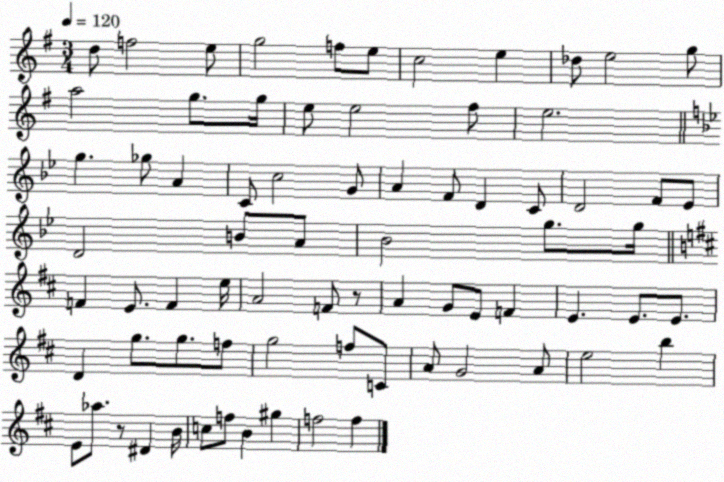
X:1
T:
M:3/4
L:1/8
Q:1/4=120
K:G
d =f4 e | g4 =f e | c4 e2 | _d e4 g |
a4 g3/2 g/2 | e e4 f | e6 ||
K:Gm
g3 _g A2 | C c4 G | A2 F D2 C | D4 F E |
D4 =B A | B4 g3/2 g/2 ||
K:D
=F2 E3/2 =F2 e/2 | A4 =F z | A2 G E =F2 | E3 E3/2 E3/2 |
D2 g3/2 g3/2 =f | g4 =f =C | A G4 A | e4 b2 |
E _a3/2 z ^D2 B/2 | =c =f B2 ^g2 | =f4 =f2 |]